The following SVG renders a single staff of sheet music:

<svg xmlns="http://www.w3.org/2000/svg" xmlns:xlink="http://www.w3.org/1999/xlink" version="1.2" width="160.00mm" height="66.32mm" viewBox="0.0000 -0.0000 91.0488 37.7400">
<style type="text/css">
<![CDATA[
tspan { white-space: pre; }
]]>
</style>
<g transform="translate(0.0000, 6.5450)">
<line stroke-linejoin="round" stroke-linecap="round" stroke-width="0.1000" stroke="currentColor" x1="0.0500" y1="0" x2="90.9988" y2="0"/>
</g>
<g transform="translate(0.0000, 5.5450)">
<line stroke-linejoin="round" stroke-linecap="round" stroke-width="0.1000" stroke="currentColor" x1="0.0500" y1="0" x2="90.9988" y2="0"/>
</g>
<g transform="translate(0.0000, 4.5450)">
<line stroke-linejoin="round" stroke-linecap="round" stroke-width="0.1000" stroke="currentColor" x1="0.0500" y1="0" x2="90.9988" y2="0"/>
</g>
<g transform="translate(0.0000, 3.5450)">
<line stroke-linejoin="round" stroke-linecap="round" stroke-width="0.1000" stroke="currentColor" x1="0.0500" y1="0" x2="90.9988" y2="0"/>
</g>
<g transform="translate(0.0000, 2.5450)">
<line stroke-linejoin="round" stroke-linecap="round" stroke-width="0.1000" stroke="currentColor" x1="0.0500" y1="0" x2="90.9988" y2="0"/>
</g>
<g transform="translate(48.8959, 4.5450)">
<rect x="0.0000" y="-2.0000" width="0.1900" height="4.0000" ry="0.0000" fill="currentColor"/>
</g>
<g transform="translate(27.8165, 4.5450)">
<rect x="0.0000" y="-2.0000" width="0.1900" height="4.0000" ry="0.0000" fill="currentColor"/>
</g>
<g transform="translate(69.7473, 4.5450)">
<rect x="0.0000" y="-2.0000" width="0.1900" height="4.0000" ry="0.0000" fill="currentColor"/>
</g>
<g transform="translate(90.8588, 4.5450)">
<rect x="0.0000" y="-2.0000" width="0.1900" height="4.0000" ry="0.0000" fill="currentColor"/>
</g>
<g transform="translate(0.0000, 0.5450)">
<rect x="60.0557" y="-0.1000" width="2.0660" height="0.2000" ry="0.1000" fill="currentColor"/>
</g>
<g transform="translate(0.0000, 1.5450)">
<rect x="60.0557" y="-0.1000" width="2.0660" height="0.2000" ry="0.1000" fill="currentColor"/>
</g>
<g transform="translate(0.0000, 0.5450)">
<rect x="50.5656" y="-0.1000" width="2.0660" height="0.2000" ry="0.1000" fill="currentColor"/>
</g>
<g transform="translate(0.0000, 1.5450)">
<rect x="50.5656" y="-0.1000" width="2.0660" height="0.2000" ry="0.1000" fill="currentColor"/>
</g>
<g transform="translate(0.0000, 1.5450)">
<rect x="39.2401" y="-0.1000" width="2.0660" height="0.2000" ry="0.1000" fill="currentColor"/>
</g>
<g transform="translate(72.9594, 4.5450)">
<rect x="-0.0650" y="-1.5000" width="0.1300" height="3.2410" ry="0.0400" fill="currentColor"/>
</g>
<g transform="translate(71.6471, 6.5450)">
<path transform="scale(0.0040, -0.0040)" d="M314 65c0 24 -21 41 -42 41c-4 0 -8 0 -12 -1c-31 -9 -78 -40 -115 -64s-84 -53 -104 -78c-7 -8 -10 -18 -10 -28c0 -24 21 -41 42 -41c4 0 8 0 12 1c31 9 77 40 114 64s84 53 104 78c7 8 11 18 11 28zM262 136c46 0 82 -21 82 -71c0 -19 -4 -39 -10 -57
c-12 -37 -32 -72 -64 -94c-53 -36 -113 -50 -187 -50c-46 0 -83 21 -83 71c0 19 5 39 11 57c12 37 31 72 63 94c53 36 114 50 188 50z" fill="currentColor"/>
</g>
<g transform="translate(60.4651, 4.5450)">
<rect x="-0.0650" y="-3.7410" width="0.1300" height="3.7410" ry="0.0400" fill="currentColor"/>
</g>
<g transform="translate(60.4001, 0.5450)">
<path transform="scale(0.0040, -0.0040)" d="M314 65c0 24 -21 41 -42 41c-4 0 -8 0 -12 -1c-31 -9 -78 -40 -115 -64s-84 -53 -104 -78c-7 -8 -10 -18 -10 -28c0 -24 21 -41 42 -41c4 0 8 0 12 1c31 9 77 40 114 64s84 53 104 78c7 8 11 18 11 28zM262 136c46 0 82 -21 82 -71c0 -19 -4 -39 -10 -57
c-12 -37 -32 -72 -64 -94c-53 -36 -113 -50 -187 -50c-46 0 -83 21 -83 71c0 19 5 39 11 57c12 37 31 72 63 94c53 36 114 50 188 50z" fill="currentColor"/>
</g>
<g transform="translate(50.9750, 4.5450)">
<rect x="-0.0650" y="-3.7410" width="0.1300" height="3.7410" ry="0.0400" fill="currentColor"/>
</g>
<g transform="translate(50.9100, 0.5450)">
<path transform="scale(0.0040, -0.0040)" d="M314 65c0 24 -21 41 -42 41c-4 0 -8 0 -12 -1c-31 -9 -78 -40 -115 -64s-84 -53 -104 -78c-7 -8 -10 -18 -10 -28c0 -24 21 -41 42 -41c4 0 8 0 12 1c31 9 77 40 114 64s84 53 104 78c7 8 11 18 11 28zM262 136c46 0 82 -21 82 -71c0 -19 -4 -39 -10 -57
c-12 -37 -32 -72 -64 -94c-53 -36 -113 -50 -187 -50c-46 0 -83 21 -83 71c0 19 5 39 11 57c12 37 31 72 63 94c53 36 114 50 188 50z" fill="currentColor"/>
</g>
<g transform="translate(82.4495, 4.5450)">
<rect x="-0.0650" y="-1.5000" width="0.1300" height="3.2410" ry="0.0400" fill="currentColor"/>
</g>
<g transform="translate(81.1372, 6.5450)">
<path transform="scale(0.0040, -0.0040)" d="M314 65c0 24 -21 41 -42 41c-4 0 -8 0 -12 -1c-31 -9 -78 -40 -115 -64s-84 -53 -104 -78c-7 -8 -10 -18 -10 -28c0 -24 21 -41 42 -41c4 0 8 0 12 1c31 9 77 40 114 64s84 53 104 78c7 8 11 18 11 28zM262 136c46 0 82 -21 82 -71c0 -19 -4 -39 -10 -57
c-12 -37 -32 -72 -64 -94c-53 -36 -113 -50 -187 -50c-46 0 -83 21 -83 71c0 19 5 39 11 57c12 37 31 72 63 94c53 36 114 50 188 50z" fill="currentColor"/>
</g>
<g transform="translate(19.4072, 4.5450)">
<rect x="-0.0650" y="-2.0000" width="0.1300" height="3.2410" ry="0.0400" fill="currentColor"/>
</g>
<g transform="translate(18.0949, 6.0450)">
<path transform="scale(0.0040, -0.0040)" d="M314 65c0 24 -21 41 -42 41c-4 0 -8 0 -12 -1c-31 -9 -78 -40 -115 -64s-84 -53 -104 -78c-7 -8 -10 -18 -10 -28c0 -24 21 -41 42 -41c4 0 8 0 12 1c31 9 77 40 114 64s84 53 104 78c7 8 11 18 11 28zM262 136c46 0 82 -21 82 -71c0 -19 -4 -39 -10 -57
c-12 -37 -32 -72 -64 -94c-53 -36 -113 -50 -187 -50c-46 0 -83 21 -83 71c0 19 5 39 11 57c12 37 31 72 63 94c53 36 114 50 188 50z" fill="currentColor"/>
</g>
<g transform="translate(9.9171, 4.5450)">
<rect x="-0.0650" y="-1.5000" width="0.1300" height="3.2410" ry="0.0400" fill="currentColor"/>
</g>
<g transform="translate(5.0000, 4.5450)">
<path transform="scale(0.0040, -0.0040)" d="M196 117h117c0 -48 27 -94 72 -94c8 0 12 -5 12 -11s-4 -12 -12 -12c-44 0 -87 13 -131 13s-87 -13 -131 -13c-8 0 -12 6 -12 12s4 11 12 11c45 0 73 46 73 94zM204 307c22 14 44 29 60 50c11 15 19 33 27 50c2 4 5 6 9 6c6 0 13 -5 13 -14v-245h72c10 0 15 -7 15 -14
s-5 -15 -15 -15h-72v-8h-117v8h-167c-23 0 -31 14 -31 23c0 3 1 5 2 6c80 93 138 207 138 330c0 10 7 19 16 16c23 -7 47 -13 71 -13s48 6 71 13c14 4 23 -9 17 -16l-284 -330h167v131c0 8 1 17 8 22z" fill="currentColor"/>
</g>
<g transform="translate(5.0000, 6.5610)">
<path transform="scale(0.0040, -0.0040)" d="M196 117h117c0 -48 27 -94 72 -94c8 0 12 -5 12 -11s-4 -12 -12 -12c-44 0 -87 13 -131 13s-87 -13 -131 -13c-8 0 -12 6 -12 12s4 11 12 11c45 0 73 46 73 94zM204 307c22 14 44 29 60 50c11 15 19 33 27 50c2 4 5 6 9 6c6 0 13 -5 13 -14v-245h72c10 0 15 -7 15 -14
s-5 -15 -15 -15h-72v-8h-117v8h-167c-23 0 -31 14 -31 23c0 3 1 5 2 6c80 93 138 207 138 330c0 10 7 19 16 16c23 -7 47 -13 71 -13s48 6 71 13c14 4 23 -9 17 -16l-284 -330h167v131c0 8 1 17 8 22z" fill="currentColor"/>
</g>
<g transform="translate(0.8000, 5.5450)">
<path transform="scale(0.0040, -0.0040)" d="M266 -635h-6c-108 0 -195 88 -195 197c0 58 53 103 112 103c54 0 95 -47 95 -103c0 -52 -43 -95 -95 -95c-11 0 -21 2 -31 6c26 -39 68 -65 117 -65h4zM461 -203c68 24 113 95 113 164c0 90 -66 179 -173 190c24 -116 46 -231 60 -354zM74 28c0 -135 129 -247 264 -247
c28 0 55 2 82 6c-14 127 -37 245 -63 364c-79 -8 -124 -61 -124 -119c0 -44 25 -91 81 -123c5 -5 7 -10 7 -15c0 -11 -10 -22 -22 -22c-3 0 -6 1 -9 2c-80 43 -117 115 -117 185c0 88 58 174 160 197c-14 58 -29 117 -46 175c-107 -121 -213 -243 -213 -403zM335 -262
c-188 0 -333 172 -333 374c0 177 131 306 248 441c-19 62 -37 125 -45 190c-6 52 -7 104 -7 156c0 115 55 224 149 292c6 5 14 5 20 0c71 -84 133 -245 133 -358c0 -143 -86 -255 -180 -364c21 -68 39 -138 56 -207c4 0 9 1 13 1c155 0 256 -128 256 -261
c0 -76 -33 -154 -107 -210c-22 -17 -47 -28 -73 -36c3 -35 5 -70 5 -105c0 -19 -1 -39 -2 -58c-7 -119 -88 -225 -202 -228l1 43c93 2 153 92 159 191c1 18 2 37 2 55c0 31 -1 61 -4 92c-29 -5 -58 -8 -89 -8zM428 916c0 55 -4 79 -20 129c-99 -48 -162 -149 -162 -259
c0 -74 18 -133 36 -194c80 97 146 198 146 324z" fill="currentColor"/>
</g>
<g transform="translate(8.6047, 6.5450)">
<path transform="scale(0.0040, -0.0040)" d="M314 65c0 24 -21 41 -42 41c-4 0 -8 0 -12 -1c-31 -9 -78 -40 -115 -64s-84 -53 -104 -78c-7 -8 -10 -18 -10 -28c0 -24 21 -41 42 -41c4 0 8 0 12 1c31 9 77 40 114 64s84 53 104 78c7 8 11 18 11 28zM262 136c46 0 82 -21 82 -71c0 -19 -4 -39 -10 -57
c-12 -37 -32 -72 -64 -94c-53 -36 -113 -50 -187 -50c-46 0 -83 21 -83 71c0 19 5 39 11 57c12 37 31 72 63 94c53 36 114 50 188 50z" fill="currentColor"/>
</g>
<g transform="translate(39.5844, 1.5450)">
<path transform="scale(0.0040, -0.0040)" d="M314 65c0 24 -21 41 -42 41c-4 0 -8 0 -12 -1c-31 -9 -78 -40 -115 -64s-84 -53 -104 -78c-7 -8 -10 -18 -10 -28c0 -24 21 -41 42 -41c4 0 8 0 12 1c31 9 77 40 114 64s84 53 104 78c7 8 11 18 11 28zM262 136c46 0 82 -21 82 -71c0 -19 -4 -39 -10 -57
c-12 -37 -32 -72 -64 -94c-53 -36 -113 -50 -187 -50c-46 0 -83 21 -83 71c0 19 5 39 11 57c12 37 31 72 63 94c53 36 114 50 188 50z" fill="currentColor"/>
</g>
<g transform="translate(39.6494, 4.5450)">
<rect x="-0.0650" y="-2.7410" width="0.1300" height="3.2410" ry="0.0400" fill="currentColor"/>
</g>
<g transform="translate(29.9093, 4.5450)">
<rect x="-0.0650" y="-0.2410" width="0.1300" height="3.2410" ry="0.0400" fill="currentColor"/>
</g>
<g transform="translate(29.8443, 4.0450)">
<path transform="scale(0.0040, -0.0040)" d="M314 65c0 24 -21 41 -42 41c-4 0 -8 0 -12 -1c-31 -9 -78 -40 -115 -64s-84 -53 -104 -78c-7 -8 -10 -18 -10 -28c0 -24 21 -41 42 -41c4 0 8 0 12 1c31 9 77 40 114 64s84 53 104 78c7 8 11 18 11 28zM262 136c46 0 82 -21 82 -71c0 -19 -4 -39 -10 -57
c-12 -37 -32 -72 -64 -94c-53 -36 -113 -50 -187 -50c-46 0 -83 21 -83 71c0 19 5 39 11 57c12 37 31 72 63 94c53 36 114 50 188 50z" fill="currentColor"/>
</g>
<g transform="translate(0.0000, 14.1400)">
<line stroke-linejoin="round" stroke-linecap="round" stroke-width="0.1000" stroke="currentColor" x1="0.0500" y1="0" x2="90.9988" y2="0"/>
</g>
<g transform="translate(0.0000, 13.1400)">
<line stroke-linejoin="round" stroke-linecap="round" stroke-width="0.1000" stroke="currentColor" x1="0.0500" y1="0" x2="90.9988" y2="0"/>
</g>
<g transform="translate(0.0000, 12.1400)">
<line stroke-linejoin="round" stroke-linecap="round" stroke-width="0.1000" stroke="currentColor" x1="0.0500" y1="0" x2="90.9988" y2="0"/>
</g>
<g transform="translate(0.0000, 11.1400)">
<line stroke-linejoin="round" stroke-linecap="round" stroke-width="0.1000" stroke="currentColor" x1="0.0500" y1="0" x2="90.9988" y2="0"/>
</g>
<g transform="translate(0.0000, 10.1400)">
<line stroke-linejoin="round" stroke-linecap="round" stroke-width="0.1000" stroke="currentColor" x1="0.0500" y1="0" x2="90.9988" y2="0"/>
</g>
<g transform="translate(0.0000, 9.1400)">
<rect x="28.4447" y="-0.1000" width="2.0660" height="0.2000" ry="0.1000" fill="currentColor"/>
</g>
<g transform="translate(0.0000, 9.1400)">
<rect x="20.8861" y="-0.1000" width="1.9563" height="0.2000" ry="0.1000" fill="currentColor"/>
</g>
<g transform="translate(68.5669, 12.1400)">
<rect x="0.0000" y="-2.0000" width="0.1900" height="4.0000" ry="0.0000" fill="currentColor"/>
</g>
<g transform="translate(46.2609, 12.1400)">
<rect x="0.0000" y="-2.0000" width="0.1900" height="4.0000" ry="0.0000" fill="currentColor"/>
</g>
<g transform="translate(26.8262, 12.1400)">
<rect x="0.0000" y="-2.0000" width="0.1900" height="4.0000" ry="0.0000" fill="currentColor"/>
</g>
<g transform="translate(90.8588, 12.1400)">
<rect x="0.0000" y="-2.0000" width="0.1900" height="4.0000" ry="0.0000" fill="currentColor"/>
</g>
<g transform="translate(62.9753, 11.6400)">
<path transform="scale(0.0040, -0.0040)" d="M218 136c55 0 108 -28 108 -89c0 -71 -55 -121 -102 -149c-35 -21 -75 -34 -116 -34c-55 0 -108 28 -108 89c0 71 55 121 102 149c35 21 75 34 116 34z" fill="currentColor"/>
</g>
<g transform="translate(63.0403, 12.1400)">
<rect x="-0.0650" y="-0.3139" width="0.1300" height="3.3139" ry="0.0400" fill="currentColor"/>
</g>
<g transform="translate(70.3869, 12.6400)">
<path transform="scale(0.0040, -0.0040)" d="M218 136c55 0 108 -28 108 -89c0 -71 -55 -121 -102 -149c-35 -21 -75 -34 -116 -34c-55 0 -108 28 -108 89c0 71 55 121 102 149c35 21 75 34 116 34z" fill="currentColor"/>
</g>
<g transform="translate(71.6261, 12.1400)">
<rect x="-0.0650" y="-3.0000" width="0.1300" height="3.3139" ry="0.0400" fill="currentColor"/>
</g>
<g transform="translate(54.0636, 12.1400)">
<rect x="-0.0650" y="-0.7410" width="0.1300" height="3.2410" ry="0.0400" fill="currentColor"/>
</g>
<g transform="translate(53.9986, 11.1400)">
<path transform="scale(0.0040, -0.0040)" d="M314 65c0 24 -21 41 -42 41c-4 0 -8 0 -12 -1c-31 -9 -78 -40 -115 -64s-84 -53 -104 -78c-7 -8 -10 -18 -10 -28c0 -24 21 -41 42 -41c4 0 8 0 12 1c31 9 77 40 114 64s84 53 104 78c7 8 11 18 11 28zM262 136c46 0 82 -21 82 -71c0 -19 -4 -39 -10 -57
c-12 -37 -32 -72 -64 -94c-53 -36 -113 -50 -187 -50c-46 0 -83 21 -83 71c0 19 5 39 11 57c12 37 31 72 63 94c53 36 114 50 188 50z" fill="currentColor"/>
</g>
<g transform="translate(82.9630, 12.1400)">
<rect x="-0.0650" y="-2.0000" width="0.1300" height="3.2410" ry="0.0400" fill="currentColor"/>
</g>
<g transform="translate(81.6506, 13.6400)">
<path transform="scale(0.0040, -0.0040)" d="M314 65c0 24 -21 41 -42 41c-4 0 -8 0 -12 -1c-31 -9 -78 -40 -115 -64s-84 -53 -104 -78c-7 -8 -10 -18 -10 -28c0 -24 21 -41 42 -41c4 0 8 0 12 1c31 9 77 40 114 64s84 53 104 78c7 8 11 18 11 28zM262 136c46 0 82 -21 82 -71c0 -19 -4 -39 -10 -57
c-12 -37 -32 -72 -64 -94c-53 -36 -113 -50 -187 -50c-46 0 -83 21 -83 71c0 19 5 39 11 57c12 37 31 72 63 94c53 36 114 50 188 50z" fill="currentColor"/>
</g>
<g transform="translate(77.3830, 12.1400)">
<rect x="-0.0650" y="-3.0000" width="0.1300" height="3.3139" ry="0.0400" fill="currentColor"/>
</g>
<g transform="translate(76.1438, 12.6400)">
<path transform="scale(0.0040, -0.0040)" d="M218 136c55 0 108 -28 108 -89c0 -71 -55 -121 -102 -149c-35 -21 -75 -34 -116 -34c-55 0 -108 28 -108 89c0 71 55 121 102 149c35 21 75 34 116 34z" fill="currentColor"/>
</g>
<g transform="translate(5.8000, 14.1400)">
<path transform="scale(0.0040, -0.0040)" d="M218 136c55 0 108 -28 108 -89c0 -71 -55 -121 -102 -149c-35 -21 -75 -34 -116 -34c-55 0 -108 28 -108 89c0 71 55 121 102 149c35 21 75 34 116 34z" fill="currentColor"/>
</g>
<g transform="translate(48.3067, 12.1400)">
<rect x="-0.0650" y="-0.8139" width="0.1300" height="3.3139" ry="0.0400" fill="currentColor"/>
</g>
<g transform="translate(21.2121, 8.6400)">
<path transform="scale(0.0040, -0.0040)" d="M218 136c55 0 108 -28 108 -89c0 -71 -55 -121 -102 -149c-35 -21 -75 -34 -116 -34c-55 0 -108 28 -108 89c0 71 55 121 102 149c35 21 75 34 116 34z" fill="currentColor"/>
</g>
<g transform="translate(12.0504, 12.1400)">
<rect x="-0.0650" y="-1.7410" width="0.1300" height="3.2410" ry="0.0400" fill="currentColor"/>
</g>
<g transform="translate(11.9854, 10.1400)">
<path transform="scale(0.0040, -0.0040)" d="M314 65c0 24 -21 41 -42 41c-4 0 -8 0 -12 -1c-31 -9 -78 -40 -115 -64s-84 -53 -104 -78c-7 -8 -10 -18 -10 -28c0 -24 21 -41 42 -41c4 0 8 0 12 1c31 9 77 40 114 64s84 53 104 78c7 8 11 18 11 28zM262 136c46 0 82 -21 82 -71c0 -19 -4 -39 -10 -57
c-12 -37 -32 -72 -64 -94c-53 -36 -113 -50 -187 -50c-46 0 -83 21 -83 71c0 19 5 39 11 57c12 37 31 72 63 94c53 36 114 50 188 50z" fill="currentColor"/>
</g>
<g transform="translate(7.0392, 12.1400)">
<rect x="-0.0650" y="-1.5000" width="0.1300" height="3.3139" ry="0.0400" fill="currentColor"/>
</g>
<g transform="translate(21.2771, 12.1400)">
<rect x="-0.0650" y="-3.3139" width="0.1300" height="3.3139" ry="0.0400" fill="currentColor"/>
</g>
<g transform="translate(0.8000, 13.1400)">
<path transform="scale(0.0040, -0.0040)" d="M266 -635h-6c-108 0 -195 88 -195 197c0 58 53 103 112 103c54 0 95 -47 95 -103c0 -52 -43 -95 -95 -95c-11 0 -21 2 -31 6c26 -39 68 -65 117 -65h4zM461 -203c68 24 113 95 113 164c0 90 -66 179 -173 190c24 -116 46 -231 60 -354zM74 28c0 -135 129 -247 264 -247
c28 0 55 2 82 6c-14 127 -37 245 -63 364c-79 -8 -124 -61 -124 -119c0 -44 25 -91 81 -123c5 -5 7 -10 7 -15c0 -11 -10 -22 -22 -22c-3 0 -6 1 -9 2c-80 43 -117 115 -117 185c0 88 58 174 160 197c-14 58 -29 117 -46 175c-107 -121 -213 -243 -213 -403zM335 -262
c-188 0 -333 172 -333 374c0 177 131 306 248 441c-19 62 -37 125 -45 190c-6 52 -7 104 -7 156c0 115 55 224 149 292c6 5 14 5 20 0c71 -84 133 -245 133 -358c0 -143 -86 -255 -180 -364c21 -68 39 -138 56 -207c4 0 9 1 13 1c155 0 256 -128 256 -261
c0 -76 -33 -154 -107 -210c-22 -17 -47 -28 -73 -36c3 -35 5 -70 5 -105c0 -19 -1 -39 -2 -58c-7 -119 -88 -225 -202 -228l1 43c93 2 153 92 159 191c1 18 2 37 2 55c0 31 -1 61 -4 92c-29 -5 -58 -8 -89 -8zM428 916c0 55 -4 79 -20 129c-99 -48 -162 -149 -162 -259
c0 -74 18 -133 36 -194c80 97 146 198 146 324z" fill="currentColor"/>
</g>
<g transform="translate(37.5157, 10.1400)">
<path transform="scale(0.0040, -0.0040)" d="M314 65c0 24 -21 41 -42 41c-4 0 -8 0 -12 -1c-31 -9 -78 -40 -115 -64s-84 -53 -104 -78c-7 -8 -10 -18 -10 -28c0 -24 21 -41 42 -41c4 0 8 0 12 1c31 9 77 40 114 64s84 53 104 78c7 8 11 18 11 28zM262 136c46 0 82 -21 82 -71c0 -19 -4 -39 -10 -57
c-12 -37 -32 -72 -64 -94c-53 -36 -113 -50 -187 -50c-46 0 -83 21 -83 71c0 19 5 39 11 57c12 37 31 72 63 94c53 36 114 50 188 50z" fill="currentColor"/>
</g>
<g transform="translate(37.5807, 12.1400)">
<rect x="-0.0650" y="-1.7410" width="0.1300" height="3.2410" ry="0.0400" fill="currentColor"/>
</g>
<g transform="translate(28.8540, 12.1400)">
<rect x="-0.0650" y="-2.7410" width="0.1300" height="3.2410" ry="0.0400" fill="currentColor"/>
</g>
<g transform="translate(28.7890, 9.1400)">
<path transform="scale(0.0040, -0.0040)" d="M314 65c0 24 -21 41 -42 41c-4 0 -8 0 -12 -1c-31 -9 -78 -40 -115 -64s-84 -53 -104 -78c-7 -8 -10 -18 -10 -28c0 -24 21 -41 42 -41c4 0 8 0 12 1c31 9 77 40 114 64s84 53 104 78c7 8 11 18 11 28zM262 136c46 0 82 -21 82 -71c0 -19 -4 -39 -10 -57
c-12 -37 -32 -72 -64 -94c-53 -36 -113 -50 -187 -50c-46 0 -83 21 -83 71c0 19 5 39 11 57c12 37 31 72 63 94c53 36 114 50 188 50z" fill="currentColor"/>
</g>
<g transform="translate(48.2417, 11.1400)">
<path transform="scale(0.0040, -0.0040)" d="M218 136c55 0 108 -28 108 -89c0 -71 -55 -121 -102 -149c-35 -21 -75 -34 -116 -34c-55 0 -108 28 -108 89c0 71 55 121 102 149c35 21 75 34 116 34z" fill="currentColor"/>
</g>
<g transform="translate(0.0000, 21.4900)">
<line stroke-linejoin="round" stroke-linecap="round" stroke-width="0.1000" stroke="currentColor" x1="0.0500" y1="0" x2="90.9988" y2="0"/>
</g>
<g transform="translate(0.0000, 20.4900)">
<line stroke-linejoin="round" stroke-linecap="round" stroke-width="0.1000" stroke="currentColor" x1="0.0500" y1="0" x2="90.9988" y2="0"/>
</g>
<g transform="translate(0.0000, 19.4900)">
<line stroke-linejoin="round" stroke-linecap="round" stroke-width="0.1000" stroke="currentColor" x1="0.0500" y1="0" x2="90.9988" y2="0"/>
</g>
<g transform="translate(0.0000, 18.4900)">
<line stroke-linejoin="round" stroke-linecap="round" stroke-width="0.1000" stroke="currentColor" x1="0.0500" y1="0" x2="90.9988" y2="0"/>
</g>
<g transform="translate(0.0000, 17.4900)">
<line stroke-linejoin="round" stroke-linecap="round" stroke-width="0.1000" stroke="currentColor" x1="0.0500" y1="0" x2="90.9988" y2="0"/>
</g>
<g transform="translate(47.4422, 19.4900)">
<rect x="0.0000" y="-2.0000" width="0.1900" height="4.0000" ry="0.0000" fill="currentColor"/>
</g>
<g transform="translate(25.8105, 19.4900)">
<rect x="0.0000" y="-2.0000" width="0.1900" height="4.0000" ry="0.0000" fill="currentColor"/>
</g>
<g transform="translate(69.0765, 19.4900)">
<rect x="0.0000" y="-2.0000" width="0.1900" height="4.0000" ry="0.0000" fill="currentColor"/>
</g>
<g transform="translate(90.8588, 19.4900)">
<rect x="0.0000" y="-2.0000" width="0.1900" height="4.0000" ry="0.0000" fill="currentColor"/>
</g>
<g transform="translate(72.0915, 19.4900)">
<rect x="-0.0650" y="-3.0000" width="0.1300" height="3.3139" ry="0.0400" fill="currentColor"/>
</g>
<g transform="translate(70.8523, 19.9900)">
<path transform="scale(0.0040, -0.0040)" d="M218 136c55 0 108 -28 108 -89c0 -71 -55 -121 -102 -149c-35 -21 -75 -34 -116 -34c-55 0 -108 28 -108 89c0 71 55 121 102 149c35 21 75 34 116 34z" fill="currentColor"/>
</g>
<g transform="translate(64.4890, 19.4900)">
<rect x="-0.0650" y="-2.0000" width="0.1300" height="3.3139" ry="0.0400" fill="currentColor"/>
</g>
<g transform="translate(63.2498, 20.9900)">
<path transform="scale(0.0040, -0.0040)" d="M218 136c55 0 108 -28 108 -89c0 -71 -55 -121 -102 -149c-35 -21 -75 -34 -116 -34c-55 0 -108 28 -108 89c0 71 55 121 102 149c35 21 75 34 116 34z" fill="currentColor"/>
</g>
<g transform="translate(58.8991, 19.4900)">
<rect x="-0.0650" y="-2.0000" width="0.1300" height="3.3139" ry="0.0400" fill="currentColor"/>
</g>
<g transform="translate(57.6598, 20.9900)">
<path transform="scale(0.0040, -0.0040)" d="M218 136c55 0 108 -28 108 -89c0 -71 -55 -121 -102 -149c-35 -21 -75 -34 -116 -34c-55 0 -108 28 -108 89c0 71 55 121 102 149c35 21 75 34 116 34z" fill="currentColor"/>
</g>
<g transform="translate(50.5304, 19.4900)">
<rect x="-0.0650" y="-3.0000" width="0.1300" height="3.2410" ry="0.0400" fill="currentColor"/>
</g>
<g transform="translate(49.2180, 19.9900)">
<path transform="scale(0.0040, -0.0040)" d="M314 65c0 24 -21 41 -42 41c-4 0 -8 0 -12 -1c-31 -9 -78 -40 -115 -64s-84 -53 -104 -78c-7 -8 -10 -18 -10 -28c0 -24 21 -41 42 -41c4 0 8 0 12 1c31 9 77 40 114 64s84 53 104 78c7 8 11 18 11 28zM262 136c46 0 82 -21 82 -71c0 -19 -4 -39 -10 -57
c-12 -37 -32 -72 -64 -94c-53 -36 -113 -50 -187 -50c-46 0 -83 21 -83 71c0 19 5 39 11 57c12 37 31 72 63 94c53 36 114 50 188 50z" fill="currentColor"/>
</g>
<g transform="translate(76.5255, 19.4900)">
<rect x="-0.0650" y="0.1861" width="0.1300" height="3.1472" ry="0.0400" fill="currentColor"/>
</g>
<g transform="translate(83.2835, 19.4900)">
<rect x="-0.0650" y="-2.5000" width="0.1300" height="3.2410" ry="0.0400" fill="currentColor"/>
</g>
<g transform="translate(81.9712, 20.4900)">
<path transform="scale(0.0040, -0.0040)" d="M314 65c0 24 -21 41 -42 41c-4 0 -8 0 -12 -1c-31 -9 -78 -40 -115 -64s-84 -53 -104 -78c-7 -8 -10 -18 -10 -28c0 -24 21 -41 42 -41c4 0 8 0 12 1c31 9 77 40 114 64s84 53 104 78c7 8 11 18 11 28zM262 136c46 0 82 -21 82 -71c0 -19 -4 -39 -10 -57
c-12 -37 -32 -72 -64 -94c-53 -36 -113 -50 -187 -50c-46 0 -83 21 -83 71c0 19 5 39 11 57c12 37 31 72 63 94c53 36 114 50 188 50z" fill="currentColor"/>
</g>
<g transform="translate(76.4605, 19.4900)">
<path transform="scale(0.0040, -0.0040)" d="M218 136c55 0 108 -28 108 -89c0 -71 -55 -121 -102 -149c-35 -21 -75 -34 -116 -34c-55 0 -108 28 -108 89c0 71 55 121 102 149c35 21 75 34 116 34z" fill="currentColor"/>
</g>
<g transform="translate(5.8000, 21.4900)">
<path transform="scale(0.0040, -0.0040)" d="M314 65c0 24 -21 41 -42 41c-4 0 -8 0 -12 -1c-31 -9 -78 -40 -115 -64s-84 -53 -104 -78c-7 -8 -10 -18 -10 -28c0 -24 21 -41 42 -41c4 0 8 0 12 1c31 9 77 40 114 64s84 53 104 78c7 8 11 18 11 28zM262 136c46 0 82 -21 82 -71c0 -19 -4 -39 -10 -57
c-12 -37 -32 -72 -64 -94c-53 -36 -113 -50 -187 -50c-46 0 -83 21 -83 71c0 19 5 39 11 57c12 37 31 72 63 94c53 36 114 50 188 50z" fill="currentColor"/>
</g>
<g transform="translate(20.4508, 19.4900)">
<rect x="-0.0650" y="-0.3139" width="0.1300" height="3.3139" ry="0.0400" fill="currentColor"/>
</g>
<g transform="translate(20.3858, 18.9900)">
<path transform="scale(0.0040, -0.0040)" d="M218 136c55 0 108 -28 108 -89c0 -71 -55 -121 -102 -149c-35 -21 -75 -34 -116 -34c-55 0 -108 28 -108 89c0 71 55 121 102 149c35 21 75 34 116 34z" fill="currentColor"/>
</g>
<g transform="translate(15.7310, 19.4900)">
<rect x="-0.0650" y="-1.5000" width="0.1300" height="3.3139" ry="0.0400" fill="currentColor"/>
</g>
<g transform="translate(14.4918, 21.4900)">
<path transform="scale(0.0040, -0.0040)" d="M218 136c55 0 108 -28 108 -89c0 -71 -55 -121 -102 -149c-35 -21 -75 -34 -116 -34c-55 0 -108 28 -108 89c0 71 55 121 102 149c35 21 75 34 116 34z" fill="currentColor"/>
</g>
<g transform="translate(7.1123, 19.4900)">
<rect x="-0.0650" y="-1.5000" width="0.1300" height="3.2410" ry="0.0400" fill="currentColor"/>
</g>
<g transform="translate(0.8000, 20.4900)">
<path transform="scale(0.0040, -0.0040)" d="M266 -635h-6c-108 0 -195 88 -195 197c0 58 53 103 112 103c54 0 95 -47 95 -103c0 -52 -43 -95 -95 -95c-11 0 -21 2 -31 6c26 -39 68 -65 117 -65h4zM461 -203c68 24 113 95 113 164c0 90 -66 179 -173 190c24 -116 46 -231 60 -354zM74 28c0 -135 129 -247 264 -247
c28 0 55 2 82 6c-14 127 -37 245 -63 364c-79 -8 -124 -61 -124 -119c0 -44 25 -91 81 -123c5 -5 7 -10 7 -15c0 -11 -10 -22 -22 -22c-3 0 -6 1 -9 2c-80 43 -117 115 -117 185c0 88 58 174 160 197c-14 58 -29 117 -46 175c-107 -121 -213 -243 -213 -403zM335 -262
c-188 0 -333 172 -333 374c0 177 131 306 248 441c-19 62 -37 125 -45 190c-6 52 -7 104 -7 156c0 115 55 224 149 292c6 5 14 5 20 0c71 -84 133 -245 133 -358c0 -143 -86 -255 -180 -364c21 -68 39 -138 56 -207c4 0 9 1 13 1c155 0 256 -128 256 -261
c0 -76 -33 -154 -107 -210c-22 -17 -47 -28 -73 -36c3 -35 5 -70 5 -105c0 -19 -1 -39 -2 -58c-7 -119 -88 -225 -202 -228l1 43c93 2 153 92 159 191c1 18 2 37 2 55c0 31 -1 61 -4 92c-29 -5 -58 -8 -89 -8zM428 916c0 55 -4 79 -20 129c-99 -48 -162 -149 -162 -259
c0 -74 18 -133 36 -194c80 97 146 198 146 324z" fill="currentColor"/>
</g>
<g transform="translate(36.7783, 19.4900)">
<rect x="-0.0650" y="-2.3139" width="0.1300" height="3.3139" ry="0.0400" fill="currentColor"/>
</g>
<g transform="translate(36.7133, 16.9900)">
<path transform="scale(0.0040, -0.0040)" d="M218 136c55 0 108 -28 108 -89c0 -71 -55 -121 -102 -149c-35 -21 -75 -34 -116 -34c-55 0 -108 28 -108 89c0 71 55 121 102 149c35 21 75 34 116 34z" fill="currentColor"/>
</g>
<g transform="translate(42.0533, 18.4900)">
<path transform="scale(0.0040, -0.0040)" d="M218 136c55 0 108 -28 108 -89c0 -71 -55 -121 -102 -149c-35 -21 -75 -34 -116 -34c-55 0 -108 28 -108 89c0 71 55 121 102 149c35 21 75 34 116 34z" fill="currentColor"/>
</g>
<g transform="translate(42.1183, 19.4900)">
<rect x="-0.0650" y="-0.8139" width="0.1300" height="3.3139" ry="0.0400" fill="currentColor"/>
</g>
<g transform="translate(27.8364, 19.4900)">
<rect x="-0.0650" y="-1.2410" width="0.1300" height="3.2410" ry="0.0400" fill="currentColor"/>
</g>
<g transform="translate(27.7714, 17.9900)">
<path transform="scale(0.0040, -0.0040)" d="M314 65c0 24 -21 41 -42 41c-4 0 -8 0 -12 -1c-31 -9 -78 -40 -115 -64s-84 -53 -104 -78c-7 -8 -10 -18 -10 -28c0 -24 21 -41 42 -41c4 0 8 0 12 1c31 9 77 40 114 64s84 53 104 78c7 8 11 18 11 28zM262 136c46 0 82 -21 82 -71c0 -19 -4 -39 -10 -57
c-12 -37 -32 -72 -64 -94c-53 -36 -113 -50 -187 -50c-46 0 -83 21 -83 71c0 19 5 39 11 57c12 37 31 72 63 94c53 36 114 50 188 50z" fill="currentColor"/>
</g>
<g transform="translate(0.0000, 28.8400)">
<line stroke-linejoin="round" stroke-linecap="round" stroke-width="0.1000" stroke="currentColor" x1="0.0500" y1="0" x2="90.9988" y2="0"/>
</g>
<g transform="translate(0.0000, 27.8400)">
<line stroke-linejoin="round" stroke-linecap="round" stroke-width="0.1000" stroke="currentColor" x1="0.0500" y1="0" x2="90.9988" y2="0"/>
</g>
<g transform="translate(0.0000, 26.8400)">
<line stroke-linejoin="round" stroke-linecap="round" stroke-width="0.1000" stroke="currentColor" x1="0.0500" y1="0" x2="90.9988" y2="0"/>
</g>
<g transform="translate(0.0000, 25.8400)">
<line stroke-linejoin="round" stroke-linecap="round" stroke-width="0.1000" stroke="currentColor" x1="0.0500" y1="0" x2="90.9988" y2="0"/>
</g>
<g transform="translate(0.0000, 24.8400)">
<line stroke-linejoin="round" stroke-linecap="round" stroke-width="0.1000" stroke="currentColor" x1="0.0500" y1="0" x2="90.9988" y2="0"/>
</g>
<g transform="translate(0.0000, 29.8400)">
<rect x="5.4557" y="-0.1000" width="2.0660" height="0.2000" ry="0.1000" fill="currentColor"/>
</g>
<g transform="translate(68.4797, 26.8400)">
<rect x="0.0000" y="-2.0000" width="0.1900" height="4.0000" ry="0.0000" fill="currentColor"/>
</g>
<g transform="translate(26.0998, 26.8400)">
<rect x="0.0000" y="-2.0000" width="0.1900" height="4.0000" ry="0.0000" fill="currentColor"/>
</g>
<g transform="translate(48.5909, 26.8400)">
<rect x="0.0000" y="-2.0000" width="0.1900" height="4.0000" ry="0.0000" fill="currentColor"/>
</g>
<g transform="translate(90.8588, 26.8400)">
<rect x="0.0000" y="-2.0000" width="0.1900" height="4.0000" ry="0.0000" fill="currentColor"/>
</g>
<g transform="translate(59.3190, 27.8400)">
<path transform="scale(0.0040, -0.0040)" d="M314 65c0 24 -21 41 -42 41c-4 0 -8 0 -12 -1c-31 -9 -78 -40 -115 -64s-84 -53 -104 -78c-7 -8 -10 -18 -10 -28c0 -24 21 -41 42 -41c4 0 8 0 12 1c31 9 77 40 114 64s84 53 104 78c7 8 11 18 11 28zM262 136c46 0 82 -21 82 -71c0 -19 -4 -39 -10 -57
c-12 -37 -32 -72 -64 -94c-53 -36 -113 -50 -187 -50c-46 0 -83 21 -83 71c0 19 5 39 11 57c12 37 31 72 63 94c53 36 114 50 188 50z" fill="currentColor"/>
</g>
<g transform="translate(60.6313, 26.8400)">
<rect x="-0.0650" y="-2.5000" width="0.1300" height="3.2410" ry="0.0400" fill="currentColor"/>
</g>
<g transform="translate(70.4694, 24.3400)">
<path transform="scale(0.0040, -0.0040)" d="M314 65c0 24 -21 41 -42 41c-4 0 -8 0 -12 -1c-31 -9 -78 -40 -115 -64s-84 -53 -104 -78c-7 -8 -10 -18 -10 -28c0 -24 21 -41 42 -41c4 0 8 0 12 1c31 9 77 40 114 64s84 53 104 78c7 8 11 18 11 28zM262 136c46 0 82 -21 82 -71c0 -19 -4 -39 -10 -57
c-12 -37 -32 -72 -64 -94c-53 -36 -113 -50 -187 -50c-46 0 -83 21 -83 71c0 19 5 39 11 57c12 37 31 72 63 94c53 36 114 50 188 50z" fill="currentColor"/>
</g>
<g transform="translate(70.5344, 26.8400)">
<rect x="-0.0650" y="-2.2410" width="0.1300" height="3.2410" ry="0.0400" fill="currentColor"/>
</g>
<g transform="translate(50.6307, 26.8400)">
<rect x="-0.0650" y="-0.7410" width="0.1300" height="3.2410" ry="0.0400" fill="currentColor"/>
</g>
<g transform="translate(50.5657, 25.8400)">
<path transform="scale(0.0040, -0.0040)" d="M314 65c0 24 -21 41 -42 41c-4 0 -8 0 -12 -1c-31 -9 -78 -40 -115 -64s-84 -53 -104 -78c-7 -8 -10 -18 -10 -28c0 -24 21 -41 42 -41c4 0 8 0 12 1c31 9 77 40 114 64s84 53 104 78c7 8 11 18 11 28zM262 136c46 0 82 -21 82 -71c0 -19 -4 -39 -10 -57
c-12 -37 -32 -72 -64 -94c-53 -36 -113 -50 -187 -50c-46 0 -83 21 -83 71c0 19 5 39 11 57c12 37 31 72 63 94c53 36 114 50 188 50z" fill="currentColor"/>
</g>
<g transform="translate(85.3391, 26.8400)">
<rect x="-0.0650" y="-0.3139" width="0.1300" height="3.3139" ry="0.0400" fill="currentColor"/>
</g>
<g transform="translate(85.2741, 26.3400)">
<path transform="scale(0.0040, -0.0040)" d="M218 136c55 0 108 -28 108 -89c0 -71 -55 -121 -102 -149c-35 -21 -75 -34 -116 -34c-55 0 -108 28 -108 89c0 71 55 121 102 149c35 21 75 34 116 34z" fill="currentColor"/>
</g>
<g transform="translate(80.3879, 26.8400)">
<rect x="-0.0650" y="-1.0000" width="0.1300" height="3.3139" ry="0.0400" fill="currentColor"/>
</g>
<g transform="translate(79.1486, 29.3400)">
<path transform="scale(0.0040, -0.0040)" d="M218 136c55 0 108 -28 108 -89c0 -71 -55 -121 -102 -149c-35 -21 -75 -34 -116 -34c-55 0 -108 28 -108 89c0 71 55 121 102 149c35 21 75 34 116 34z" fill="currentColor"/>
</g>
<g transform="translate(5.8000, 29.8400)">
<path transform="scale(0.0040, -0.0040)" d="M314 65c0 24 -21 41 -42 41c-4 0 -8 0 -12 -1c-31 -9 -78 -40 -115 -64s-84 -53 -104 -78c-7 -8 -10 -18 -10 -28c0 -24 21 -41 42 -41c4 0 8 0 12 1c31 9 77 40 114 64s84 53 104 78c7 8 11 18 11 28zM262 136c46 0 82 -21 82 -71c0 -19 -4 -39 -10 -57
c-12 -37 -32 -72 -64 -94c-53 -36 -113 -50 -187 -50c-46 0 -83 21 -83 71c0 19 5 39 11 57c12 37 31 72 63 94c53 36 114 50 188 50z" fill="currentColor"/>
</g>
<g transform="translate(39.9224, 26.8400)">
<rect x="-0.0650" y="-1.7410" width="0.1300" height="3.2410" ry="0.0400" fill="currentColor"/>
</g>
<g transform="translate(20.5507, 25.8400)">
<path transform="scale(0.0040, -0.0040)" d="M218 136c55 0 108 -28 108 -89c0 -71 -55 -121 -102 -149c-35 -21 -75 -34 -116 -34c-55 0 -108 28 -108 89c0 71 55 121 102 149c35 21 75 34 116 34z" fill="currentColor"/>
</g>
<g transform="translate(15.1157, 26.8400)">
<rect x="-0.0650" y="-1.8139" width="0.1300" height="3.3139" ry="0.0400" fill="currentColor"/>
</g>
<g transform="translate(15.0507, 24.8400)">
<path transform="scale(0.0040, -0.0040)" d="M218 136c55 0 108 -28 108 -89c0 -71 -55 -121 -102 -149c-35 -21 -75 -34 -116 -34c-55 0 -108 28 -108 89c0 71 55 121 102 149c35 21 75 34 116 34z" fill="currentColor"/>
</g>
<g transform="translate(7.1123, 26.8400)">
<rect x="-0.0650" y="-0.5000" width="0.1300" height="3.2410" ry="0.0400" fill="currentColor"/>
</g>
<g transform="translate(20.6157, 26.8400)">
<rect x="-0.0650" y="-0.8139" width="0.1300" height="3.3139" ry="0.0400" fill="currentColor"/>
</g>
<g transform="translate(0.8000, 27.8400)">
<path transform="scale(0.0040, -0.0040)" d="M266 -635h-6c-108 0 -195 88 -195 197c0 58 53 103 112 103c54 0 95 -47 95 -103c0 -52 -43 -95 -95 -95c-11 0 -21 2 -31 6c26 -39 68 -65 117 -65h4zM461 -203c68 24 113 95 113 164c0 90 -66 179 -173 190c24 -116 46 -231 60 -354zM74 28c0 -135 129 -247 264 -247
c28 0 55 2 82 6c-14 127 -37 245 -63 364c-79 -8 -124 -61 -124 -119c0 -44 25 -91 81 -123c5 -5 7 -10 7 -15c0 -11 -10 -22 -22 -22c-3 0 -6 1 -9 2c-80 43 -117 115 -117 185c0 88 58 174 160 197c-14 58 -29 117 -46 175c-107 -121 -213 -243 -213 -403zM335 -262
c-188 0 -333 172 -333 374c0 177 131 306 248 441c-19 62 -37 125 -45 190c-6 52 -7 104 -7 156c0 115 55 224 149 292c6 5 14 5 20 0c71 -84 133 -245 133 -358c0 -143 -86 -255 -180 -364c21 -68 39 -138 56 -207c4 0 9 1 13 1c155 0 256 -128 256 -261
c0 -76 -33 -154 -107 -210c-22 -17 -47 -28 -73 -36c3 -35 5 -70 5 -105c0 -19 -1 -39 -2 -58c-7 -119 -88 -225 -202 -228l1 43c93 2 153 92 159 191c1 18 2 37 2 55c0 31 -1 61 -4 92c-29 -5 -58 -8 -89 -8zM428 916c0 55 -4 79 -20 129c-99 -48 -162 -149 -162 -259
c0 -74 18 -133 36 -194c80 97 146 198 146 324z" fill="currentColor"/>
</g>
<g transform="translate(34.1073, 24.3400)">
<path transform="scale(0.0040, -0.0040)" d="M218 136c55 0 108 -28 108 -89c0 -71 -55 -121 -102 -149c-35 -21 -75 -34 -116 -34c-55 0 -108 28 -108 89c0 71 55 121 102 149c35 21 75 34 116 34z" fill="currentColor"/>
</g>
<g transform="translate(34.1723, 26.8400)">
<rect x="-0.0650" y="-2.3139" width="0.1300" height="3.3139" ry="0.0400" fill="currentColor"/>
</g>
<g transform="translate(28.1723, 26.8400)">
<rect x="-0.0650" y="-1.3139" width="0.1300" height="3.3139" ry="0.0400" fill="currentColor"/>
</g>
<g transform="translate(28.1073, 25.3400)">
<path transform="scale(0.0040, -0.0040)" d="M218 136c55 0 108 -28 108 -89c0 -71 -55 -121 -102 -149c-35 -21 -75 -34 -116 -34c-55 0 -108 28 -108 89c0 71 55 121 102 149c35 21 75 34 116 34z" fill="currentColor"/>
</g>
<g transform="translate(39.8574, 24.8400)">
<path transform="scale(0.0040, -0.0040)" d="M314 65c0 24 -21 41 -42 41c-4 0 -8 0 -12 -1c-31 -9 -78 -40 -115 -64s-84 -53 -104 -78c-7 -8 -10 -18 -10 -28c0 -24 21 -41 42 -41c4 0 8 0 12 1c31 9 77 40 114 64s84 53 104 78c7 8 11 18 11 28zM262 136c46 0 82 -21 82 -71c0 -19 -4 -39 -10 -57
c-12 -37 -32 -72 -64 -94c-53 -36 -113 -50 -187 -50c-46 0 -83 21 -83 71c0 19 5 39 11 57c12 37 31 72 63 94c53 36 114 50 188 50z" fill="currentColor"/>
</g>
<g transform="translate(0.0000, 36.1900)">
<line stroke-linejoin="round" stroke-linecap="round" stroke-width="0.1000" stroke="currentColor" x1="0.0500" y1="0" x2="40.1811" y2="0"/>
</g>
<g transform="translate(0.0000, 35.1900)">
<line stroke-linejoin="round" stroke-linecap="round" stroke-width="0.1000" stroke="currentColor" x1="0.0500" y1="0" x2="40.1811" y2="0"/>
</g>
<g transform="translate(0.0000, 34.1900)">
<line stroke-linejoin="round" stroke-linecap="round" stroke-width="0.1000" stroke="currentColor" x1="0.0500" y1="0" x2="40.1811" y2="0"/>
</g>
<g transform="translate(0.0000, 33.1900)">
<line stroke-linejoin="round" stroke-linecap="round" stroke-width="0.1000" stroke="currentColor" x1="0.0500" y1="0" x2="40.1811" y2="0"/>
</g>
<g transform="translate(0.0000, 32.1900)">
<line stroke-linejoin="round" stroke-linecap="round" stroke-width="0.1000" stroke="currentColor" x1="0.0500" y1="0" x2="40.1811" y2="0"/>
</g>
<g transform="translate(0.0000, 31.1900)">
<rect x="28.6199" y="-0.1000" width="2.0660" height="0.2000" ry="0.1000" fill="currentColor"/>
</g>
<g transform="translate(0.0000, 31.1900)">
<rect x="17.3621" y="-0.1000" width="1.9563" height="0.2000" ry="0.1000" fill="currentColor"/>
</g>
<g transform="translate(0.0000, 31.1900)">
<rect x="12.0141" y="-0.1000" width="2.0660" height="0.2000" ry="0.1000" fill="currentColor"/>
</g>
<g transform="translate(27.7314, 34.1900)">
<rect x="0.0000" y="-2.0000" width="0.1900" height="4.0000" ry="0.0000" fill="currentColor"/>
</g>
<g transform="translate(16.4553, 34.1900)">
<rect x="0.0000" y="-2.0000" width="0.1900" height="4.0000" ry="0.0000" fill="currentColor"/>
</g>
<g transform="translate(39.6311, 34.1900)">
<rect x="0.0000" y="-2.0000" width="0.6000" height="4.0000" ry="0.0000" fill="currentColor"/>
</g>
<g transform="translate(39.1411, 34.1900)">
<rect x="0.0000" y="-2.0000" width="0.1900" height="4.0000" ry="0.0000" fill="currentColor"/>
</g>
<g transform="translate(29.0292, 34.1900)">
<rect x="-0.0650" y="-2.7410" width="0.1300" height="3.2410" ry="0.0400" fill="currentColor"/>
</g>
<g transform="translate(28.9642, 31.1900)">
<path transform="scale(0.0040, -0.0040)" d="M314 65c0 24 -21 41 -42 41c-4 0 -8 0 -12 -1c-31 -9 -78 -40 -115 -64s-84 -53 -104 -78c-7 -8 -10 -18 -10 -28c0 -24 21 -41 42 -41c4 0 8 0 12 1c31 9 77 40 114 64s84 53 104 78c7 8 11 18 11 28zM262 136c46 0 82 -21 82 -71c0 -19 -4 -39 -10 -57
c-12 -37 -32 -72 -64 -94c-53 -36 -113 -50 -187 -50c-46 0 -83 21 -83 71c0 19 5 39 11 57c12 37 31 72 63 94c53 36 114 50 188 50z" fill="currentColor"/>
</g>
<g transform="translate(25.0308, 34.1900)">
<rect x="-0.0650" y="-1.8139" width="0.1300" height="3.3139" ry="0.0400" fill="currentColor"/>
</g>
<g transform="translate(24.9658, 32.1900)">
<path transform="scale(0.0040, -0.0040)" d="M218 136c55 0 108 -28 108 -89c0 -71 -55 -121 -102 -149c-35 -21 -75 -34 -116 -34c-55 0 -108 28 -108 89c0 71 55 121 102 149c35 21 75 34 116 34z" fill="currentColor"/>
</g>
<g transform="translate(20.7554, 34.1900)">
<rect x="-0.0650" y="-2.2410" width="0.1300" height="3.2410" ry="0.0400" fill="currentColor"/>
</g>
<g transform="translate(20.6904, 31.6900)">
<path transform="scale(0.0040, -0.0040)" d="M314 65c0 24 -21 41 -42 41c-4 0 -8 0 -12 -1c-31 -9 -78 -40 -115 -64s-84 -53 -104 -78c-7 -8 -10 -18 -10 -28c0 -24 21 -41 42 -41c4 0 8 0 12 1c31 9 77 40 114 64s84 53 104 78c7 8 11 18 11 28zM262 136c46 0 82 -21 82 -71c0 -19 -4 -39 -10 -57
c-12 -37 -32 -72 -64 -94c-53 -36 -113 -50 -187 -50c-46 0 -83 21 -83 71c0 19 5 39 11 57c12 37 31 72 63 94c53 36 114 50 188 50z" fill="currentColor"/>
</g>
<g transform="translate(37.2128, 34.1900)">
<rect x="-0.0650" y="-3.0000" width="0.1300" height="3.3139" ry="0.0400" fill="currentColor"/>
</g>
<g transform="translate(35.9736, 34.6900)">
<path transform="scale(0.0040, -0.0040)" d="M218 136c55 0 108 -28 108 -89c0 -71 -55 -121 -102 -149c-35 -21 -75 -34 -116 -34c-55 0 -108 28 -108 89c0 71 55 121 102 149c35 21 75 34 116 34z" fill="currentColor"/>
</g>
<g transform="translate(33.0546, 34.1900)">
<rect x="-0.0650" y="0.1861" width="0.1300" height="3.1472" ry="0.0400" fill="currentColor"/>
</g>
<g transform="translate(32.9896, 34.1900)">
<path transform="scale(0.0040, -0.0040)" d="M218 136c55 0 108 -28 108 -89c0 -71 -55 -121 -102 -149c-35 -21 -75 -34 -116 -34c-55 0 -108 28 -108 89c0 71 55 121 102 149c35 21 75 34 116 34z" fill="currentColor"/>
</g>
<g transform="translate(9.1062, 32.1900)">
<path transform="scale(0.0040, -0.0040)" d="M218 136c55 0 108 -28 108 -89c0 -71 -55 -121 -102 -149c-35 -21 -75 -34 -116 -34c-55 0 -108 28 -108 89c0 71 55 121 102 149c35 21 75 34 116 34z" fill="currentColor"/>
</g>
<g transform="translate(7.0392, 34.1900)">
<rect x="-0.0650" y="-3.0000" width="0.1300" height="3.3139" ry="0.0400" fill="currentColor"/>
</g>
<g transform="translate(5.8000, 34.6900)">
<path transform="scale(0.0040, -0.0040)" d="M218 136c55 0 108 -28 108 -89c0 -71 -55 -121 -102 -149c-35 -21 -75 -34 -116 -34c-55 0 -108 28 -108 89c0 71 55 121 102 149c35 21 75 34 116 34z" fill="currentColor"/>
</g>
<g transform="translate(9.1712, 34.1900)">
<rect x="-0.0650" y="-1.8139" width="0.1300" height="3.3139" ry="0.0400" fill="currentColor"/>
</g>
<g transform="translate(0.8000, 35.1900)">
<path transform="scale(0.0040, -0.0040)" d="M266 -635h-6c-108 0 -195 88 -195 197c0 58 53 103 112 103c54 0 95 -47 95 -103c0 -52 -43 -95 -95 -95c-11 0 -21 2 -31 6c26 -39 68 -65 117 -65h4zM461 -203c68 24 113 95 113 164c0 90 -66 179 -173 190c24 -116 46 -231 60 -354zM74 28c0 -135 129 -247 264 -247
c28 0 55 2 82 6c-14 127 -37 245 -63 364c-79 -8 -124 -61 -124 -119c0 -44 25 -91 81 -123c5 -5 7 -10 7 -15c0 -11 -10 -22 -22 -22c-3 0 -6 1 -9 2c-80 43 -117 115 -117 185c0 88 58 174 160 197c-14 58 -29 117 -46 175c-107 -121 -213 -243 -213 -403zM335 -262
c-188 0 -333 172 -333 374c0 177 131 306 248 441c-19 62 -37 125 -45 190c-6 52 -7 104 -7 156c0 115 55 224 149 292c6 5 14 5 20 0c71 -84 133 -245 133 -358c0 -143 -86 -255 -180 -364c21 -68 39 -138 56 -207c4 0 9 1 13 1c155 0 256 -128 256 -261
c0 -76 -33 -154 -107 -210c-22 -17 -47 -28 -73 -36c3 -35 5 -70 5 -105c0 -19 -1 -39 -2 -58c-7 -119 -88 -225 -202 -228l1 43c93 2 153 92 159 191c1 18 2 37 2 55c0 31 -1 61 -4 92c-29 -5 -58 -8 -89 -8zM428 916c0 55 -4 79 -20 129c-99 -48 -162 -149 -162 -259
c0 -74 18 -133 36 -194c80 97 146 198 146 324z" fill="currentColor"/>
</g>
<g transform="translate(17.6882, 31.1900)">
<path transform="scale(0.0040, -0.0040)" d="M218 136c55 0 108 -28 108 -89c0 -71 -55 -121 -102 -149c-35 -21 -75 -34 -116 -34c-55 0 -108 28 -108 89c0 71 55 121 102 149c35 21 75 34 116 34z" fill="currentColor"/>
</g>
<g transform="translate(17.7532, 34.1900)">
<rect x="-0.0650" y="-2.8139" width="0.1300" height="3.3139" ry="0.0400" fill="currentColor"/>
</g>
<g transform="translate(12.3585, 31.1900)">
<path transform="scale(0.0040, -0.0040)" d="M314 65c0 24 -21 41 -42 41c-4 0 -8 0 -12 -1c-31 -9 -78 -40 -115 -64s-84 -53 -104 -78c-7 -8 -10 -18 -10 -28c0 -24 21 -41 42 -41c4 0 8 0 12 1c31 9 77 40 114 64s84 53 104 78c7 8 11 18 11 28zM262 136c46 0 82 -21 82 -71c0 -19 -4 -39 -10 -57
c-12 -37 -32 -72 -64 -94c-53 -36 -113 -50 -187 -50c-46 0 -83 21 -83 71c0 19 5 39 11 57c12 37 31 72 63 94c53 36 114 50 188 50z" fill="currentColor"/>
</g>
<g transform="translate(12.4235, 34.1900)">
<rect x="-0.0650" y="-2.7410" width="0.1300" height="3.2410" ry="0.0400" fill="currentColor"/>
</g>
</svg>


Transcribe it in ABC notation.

X:1
T:
M:4/4
L:1/8
K:C
E4 F4 | c4 a4 | c'4 c'4 | E4 E4 |
E2 f4 b2 | a4 f4 | d2 d4 c2 | A2 A2 F4 |
E4 E2 c2 | e4 g2 d2 | A4 F2 F2 | A2 B2 G4 |
C4 f2 d2 | e2 g2 f4 | d4 G4 | g4 D2 c2 |
A2 f2 a4 | a2 g4 f2 | a4 B2 A2 |]